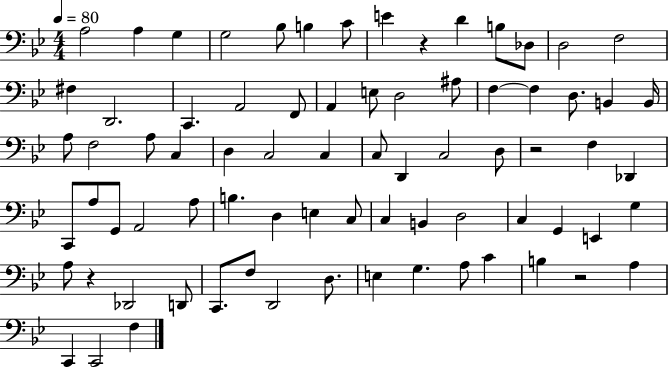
A3/h A3/q G3/q G3/h Bb3/e B3/q C4/e E4/q R/q D4/q B3/e Db3/e D3/h F3/h F#3/q D2/h. C2/q. A2/h F2/e A2/q E3/e D3/h A#3/e F3/q F3/q D3/e. B2/q B2/s A3/e F3/h A3/e C3/q D3/q C3/h C3/q C3/e D2/q C3/h D3/e R/h F3/q Db2/q C2/e A3/e G2/e A2/h A3/e B3/q. D3/q E3/q C3/e C3/q B2/q D3/h C3/q G2/q E2/q G3/q A3/e R/q Db2/h D2/e C2/e. F3/e D2/h D3/e. E3/q G3/q. A3/e C4/q B3/q R/h A3/q C2/q C2/h F3/q